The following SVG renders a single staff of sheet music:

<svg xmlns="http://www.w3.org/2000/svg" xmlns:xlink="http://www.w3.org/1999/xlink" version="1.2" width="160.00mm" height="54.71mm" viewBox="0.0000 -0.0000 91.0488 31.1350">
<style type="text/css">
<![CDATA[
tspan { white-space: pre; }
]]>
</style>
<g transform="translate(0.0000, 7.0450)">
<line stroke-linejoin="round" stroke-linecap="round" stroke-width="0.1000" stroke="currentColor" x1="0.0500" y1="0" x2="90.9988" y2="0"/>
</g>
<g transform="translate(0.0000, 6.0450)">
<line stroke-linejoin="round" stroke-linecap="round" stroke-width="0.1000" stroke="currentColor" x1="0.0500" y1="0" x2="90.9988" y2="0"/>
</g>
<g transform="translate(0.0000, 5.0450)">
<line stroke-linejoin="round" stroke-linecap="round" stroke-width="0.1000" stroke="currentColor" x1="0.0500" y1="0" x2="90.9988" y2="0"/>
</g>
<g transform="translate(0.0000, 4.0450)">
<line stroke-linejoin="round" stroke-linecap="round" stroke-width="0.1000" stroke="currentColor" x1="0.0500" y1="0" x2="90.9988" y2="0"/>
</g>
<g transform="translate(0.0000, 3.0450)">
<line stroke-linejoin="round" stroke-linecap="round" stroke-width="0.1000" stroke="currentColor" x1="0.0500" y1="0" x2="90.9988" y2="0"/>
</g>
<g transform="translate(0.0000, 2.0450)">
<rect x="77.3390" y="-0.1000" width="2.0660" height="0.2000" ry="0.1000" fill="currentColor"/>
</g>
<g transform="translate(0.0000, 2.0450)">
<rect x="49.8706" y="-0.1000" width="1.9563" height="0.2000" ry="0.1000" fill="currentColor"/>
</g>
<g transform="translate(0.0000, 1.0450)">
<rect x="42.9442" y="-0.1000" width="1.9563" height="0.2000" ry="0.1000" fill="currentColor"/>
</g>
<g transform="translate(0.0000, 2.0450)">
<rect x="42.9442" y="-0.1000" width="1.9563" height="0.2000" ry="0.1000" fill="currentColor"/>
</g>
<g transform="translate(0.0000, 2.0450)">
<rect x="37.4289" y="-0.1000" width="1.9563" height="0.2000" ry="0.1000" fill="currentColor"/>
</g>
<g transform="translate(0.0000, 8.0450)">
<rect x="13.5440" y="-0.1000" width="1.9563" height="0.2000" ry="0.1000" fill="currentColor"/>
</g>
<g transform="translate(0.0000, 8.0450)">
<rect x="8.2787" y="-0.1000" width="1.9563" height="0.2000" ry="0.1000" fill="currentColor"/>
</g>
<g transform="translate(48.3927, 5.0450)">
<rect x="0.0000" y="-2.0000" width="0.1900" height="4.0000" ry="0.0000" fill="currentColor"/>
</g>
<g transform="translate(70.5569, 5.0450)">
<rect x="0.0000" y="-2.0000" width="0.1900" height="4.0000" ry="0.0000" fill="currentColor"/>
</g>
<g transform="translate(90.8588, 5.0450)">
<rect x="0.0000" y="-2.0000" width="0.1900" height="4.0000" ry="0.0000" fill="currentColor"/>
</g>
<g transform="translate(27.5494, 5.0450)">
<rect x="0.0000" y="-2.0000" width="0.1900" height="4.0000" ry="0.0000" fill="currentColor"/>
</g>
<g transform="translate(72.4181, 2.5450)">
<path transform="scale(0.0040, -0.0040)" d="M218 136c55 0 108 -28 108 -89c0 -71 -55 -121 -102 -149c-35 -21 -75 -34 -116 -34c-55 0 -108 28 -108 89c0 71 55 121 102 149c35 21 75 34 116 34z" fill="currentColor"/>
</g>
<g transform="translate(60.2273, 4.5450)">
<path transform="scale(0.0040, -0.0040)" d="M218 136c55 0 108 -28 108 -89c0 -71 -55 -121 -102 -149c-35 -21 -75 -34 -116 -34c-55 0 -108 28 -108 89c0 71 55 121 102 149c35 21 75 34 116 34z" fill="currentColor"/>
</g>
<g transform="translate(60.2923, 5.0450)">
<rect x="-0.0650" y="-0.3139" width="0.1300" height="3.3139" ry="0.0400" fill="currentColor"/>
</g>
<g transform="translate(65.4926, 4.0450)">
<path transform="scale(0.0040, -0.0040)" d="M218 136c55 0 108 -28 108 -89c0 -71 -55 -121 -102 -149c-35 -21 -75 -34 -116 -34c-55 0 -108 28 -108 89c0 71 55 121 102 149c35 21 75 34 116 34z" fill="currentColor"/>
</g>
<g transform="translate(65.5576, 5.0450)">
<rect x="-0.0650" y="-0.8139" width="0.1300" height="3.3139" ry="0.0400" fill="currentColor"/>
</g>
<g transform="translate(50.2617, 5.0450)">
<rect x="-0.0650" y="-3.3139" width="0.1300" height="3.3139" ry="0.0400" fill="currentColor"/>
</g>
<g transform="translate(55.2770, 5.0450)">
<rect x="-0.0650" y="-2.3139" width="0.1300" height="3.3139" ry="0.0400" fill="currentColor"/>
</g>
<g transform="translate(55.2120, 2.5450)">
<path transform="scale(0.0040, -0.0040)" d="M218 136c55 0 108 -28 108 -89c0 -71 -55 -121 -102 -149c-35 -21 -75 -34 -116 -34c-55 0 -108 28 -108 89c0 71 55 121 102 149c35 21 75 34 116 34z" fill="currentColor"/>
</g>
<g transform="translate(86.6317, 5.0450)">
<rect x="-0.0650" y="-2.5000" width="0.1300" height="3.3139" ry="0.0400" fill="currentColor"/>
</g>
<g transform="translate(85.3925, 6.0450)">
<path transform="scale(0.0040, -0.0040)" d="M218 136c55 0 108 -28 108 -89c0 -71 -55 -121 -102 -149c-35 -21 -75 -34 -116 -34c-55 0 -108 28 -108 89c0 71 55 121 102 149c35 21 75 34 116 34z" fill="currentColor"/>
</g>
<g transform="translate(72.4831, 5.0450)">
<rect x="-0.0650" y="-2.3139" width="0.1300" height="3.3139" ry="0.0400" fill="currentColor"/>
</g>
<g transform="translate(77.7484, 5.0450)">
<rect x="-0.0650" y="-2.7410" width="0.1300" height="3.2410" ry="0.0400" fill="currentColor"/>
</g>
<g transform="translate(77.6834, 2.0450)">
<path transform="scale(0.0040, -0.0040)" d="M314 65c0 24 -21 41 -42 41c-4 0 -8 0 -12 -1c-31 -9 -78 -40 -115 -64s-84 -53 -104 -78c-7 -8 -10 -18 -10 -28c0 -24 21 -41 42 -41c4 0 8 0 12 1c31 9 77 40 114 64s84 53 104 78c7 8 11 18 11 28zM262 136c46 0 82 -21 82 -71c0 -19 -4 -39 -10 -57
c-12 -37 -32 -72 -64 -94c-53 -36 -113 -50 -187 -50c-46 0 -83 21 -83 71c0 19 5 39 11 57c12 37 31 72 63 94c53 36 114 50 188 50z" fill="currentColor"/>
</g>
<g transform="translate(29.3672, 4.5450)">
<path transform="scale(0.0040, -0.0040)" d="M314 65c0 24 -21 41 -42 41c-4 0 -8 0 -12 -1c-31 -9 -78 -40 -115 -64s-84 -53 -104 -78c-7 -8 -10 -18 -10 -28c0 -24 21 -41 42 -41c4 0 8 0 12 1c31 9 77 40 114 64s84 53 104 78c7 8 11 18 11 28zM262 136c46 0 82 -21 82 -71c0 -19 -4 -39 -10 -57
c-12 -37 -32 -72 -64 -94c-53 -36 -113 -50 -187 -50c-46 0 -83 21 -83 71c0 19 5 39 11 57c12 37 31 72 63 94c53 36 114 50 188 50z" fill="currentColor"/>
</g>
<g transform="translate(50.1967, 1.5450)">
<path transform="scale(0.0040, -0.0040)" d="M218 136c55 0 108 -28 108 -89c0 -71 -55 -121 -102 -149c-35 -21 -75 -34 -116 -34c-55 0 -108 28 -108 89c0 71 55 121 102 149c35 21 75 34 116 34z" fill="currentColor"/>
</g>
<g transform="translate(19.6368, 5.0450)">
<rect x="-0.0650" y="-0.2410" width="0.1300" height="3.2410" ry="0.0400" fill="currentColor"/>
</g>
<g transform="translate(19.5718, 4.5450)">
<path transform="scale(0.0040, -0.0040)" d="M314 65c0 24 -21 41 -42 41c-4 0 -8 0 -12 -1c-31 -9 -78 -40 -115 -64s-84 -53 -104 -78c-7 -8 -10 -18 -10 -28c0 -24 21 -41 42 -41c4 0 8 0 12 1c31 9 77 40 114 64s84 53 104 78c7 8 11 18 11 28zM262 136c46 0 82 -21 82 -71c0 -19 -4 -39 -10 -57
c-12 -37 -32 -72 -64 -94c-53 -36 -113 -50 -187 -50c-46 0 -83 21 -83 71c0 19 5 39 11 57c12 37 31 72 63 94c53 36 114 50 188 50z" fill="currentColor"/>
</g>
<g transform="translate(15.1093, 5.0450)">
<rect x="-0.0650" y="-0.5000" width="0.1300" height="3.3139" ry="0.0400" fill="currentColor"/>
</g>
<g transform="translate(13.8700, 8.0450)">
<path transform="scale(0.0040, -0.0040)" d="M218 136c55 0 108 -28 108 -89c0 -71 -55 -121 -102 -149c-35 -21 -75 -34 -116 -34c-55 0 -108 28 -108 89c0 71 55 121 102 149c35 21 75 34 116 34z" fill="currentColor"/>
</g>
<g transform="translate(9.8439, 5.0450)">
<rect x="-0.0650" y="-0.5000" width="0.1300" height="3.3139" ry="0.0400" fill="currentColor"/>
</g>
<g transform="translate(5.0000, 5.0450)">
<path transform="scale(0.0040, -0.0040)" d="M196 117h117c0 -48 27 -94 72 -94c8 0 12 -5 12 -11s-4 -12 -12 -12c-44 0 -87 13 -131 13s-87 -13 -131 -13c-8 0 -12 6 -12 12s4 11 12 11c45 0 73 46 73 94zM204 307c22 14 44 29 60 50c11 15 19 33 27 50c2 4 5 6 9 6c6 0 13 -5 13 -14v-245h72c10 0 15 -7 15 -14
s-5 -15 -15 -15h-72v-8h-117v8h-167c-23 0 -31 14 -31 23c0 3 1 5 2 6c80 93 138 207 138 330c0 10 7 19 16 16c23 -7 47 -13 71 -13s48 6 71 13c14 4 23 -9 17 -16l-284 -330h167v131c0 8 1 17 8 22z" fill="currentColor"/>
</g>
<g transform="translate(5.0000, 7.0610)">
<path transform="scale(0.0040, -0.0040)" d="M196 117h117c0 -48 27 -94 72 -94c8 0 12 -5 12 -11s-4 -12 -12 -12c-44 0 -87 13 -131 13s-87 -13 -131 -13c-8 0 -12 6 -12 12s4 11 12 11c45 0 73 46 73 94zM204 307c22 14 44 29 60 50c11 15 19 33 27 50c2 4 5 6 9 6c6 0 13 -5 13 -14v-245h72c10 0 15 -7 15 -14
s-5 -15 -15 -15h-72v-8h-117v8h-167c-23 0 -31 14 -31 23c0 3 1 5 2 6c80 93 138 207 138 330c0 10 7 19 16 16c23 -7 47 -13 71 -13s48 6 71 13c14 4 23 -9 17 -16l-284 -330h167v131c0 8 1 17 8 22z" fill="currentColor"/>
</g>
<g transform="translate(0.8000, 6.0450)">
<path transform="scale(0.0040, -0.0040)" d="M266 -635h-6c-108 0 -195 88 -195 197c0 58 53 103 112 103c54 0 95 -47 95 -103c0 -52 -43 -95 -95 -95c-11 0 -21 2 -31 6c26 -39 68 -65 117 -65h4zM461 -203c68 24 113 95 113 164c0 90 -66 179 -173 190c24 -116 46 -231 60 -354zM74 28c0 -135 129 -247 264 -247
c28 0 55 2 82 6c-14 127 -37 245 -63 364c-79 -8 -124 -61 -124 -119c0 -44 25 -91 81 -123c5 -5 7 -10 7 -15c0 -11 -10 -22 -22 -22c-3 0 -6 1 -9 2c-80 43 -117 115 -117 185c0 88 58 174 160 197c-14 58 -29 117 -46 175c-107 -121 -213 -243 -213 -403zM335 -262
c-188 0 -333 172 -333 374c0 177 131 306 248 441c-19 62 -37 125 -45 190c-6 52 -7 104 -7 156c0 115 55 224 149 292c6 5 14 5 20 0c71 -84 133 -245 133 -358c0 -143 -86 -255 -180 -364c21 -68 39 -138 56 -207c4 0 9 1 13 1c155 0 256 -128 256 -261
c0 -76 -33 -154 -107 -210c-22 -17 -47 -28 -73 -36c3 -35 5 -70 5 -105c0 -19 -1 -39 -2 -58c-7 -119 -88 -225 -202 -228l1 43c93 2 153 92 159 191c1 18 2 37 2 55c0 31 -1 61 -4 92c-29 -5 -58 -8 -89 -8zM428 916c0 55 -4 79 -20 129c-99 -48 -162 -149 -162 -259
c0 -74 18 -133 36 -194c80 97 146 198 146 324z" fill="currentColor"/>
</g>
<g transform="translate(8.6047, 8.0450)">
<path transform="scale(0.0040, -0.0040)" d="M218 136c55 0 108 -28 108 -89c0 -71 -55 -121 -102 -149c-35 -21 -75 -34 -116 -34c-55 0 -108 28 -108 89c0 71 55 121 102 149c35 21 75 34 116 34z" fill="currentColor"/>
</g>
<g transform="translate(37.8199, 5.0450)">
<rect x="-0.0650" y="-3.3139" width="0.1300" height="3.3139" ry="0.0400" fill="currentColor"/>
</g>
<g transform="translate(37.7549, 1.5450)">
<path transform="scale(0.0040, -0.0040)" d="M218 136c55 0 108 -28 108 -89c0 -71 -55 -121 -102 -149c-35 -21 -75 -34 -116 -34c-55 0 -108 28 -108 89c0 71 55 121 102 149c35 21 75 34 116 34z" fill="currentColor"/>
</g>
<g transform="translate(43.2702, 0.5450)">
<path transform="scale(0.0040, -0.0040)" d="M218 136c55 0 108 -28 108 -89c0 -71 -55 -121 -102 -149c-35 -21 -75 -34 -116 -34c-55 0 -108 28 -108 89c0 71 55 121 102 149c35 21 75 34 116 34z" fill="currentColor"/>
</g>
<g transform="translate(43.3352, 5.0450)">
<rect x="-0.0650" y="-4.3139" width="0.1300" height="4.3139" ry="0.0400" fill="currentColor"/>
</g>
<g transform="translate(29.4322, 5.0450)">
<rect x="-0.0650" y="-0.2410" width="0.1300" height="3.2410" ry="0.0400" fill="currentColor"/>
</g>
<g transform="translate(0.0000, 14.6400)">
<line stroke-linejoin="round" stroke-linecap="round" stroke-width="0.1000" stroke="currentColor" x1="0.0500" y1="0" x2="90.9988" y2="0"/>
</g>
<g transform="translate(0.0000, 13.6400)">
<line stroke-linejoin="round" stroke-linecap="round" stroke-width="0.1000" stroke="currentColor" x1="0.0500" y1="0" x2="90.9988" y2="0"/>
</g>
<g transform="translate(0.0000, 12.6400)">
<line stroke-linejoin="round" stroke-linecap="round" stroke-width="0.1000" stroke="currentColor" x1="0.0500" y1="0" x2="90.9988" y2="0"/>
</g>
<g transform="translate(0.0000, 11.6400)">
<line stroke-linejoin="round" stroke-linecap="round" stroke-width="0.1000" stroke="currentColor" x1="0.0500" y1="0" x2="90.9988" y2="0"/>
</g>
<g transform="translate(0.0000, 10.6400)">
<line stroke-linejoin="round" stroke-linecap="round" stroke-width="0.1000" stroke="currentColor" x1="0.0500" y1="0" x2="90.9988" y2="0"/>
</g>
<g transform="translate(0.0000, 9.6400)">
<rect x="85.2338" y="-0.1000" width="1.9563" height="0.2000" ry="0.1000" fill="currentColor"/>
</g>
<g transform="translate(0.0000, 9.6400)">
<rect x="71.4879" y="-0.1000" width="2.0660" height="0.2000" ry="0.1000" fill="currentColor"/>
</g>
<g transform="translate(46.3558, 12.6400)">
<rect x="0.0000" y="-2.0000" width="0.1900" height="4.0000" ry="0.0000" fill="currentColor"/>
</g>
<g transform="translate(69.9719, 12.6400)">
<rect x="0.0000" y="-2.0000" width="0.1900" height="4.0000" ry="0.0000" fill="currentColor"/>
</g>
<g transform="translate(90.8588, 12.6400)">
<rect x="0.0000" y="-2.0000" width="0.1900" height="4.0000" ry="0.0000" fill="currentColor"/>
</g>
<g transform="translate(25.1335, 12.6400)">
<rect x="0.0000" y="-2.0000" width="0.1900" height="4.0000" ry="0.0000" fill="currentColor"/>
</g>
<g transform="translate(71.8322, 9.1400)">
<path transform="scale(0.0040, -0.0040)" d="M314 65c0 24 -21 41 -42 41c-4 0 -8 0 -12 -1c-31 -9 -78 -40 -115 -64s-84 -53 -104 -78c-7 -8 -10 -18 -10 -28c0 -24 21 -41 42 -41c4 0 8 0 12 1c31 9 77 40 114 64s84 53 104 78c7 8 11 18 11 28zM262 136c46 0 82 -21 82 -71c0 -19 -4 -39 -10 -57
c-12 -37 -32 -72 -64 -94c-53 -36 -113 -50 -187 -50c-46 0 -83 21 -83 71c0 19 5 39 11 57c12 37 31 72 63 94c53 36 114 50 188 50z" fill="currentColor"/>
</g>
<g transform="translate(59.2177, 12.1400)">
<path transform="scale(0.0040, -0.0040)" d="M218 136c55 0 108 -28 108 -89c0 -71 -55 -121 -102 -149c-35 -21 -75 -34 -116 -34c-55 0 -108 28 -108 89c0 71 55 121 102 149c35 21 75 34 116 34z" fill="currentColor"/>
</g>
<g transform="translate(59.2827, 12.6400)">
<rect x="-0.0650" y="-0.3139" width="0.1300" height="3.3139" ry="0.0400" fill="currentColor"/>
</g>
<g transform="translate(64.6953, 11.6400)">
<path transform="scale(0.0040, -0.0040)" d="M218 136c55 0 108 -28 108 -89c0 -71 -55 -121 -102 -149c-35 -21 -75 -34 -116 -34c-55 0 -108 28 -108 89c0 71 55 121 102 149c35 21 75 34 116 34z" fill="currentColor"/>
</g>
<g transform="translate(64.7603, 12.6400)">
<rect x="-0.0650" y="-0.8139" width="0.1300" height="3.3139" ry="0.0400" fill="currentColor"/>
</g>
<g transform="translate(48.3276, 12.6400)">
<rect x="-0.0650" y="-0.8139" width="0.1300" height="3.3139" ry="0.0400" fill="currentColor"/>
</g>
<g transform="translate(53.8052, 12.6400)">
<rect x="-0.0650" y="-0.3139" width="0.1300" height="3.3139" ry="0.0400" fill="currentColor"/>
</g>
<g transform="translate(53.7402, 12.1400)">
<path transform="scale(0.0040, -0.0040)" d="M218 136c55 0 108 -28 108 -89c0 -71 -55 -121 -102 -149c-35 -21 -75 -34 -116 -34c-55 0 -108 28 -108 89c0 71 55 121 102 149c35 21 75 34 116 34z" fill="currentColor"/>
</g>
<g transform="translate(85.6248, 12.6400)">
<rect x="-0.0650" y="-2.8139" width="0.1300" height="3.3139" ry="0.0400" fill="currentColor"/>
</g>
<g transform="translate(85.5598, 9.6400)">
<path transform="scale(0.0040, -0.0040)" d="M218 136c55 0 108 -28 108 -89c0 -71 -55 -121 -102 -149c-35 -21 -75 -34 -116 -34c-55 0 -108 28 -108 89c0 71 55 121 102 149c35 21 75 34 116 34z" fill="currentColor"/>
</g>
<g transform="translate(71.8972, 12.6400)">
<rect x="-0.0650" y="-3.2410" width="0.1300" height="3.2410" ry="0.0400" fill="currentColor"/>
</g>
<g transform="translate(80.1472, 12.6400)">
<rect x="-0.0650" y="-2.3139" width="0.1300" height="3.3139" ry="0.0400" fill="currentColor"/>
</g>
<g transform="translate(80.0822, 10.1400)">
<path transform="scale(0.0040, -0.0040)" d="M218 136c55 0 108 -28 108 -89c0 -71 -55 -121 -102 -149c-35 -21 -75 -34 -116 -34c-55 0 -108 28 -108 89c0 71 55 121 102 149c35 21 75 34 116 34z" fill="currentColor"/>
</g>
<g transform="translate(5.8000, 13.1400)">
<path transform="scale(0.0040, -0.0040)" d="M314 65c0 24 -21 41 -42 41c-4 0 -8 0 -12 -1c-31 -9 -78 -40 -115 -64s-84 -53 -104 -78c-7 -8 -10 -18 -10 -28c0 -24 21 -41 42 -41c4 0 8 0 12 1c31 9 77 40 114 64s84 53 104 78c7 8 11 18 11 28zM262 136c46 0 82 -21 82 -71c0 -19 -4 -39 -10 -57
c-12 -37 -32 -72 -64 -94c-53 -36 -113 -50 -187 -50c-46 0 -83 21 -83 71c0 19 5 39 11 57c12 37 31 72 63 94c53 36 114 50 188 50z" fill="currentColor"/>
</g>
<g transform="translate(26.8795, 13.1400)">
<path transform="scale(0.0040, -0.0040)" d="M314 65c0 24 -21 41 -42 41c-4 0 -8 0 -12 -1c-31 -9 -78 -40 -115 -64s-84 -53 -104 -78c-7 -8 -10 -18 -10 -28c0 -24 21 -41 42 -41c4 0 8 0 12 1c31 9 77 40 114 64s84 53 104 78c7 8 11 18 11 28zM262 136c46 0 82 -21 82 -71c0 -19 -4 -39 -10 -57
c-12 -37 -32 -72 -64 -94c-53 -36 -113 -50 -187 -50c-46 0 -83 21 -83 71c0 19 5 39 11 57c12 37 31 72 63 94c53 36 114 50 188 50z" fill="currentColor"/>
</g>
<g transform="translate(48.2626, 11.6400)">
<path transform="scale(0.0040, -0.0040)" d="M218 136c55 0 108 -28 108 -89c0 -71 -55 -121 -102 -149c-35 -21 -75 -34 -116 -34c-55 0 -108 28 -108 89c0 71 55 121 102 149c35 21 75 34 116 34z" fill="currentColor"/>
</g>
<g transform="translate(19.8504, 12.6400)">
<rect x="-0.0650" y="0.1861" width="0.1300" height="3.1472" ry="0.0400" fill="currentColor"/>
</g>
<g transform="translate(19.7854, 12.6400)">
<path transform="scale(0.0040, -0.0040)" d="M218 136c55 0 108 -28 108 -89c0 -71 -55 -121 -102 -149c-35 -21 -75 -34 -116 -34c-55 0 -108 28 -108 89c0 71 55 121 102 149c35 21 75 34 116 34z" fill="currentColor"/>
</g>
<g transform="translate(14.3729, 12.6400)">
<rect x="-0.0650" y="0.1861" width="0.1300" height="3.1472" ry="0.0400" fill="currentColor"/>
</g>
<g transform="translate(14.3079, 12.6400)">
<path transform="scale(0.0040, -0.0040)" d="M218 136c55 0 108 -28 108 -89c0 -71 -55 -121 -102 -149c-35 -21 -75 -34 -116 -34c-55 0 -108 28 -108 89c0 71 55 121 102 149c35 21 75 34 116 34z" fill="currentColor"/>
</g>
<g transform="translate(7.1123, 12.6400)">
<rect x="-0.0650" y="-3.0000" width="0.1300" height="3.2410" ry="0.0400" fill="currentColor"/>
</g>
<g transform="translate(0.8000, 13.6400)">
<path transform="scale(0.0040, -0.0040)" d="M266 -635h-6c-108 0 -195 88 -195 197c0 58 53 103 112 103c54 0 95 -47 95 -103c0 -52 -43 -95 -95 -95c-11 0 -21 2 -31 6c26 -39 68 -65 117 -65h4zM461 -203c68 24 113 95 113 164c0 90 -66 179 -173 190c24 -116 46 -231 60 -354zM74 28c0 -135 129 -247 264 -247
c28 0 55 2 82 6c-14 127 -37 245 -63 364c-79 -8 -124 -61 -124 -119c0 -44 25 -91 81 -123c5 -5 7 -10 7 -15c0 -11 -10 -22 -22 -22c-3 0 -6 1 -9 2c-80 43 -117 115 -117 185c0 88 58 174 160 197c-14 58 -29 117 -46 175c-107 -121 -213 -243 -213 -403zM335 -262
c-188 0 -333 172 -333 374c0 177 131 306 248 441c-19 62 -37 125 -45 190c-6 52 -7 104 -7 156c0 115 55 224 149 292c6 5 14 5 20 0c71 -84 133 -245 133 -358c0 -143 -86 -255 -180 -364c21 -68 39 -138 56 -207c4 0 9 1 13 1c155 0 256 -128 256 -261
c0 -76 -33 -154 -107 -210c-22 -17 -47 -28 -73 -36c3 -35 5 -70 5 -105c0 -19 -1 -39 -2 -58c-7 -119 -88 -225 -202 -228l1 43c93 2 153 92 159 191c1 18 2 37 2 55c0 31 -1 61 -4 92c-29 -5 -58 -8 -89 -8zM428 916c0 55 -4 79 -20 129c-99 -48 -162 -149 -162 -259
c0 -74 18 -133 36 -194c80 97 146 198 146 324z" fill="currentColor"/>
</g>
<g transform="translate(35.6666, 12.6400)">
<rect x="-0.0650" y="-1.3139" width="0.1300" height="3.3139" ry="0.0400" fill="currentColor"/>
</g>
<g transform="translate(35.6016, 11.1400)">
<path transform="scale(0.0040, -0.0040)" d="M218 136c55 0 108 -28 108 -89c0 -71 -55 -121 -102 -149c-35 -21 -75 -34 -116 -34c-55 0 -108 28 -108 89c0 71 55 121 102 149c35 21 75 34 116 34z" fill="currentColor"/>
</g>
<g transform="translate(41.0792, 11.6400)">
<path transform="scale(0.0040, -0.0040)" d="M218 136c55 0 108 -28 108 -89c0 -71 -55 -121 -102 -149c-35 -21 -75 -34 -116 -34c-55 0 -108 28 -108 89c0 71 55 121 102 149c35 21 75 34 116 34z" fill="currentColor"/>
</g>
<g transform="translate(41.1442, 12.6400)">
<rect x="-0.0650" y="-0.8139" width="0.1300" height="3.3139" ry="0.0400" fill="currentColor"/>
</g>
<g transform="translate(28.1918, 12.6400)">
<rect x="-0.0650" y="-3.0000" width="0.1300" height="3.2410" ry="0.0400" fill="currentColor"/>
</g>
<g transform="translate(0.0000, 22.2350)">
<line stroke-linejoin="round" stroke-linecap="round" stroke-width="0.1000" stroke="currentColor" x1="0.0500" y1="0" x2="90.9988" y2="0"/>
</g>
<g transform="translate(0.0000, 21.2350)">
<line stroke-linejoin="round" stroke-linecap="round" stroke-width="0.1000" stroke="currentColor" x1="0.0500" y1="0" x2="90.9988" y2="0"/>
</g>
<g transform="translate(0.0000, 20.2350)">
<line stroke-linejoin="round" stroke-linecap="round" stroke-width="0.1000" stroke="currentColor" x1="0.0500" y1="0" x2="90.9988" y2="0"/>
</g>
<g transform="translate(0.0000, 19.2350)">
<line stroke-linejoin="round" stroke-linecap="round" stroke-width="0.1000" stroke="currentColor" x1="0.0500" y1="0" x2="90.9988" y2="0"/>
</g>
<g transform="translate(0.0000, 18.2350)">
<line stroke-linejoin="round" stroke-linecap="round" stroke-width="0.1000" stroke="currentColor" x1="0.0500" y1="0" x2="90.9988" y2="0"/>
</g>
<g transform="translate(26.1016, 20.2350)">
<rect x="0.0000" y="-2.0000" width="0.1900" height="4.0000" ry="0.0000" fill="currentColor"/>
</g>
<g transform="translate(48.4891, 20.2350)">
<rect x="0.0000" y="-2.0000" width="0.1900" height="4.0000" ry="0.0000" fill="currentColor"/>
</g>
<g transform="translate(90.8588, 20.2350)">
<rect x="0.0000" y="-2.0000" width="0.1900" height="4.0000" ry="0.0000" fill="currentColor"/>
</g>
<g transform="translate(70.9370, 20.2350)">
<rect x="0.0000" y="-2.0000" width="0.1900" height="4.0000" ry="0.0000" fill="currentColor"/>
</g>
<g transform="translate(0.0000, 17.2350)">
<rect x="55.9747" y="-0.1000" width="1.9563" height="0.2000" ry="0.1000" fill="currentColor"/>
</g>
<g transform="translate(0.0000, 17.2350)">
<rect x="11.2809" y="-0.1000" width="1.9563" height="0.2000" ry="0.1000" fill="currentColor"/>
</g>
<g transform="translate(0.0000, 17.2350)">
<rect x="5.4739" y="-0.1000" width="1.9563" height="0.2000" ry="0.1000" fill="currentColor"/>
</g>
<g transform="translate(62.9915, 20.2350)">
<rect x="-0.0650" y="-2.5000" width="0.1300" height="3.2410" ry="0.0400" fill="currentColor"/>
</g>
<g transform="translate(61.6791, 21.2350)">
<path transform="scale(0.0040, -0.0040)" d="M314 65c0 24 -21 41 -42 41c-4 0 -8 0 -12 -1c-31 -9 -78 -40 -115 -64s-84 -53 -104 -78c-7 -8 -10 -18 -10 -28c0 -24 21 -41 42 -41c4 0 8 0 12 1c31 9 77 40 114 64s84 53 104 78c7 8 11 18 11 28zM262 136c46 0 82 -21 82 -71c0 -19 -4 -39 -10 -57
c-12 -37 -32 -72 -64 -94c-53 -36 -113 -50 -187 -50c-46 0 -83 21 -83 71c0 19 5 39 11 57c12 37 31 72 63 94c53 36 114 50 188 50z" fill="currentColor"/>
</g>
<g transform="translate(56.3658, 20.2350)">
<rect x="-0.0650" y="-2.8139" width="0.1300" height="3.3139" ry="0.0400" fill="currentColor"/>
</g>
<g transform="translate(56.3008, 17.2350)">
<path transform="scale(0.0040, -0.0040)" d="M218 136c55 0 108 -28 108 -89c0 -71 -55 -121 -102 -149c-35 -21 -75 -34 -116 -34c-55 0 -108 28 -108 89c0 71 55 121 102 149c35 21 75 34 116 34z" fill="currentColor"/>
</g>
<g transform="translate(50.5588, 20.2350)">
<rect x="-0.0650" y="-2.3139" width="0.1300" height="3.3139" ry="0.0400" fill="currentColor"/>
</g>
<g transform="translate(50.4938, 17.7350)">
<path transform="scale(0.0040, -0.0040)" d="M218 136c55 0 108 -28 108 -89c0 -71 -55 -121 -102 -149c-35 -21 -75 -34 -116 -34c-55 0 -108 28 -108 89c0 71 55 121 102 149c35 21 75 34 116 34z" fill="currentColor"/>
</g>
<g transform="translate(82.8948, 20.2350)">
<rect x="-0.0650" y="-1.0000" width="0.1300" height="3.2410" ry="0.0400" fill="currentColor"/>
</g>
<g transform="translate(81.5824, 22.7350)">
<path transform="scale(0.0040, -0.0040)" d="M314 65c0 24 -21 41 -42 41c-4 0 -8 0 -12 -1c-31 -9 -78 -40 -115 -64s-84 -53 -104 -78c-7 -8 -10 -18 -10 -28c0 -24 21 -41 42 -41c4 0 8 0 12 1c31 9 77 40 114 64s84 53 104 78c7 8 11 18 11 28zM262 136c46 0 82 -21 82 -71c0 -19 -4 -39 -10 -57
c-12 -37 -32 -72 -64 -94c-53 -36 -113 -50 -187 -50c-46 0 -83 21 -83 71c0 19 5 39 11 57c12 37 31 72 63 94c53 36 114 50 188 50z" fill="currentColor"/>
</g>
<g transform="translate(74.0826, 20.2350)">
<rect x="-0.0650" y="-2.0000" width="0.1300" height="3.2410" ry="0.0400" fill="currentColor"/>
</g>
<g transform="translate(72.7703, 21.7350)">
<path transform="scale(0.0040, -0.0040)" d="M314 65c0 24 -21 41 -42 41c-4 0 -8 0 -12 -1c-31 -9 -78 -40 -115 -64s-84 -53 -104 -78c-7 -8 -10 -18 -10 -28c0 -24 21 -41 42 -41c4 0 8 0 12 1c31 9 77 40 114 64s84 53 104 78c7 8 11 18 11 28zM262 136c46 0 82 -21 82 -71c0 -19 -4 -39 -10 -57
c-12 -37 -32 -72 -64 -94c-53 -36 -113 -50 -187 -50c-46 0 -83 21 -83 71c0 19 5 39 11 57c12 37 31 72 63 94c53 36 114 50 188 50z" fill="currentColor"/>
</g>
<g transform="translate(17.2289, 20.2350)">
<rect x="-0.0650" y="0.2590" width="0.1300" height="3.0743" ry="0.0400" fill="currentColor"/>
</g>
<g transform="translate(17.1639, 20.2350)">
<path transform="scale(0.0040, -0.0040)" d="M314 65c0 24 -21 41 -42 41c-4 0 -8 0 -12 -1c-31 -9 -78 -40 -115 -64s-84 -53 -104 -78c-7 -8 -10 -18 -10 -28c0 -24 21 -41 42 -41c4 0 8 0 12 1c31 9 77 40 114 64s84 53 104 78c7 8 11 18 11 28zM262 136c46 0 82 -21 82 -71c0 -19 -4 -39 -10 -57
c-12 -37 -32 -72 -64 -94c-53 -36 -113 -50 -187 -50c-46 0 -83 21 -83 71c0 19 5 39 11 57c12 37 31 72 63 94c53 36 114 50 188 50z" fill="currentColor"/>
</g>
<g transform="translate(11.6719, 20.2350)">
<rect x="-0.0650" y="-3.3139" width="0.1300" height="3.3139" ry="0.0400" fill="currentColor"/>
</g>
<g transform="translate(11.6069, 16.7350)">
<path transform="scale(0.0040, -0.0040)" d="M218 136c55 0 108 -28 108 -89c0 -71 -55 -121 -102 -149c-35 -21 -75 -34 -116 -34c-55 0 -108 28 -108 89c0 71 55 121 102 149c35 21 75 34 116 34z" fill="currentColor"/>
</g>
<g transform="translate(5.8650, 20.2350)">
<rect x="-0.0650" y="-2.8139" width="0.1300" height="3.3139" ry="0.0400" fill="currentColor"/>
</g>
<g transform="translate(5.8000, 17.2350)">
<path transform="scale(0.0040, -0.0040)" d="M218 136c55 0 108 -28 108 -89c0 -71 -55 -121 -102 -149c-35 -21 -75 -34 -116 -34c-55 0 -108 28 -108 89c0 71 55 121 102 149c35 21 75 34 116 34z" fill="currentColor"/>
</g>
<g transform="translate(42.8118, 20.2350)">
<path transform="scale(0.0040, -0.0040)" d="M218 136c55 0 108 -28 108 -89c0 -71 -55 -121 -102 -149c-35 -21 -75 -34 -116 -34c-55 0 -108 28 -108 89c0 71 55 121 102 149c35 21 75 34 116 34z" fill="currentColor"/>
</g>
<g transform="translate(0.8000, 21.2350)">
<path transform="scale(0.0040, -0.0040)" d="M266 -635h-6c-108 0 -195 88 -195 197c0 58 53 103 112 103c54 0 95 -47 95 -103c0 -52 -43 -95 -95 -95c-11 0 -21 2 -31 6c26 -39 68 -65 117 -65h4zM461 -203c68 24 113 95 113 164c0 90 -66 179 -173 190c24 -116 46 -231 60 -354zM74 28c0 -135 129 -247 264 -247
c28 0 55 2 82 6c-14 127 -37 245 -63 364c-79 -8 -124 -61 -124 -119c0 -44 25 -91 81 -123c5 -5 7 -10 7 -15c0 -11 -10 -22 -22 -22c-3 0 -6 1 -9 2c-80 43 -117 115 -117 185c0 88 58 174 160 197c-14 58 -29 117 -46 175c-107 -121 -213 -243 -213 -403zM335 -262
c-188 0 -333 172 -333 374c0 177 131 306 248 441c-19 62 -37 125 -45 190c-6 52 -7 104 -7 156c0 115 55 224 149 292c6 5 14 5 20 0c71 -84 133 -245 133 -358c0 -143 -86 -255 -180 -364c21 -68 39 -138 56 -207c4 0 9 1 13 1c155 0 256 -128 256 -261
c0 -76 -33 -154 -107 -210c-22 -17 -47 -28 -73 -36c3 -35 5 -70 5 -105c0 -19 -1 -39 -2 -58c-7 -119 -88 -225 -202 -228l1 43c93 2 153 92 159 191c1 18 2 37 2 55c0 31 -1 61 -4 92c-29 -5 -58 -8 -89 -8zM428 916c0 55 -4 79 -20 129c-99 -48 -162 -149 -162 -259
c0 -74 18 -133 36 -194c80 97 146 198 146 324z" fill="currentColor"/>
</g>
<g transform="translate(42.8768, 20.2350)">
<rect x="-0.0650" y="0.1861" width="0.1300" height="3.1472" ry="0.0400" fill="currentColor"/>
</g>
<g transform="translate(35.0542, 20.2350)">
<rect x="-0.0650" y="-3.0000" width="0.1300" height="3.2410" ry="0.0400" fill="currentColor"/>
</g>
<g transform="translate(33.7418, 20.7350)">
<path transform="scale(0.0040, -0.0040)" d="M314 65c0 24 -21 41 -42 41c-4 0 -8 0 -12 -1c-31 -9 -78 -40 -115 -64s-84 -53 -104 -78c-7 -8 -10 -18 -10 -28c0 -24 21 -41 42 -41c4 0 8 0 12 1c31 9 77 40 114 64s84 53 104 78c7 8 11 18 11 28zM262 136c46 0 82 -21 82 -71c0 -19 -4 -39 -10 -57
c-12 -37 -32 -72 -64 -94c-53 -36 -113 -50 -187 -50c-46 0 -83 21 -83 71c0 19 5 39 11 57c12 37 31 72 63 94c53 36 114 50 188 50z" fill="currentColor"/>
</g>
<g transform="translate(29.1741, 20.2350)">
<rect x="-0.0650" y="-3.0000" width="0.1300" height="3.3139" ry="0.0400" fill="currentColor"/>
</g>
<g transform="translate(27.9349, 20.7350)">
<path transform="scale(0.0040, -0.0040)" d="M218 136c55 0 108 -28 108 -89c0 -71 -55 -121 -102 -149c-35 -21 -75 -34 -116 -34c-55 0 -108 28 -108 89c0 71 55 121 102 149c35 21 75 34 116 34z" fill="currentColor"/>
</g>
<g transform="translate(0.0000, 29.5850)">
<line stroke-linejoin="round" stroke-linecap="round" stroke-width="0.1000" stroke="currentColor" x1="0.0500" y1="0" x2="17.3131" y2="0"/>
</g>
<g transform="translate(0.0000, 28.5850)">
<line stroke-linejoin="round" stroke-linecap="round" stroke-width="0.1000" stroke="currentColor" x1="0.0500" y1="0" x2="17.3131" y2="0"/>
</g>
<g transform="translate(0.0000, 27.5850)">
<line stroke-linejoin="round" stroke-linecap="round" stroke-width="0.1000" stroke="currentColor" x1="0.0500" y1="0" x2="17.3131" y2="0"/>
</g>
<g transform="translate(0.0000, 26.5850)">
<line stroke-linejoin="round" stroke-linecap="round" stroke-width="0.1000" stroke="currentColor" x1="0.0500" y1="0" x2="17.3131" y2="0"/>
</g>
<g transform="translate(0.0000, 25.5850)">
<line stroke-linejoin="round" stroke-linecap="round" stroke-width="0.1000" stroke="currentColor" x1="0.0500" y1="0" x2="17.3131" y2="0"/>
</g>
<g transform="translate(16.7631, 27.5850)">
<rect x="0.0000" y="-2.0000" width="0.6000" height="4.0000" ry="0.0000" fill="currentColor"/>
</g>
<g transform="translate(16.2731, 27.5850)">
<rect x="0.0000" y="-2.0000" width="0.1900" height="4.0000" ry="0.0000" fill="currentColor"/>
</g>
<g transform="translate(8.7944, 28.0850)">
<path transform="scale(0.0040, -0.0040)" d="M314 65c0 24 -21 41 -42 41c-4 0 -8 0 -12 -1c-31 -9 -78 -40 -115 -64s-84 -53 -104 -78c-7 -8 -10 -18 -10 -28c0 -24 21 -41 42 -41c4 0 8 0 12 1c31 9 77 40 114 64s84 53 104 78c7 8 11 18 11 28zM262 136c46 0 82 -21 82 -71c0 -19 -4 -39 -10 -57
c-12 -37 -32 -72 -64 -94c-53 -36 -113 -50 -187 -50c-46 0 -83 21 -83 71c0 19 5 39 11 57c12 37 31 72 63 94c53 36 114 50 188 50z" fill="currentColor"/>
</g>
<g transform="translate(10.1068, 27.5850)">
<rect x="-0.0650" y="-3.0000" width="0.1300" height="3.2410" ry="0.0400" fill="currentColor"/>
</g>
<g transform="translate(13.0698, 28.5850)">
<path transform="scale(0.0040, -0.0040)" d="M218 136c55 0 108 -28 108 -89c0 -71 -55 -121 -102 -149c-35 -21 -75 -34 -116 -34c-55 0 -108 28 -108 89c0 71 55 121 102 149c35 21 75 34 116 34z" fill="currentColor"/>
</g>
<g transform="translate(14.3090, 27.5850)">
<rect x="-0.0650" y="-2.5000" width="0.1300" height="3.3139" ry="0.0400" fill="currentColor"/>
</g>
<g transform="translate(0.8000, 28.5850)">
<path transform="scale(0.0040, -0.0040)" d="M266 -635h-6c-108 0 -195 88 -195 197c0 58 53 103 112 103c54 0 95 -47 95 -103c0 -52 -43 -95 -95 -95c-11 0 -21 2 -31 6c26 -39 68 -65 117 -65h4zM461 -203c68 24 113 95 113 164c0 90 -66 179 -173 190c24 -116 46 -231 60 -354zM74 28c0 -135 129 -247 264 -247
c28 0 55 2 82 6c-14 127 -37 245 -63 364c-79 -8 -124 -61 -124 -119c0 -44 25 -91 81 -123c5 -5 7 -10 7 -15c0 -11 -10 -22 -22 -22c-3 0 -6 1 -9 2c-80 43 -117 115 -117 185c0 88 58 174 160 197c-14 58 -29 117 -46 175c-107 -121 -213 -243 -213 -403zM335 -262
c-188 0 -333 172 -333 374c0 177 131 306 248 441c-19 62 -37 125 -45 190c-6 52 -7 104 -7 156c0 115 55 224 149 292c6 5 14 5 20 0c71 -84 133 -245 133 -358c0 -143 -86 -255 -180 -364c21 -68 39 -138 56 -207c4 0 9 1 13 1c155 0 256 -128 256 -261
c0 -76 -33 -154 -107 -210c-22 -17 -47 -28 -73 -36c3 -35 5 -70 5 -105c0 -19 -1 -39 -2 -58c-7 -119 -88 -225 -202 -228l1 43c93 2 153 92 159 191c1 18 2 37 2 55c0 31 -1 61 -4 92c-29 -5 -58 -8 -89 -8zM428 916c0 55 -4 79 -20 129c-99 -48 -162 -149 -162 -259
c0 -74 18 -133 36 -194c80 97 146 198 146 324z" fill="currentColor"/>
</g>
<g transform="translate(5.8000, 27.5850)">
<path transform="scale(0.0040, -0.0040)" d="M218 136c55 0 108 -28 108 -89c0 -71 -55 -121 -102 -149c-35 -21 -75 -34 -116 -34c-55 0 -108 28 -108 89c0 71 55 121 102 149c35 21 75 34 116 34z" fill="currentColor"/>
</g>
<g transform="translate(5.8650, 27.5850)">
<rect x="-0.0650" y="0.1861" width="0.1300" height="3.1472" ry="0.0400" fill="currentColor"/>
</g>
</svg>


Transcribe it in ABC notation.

X:1
T:
M:4/4
L:1/8
K:C
C2 C2 c4 | c4 b2 d'2 | b2 g2 c2 d2 | g2 a4 G2 |
A4 B2 B2 | A4 e2 d2 | d2 c2 c2 d2 | b4 g2 a2 |
a2 b2 B4 | A2 A4 B2 | g2 a2 G4 | F4 D4 |
B2 A4 G2 |]